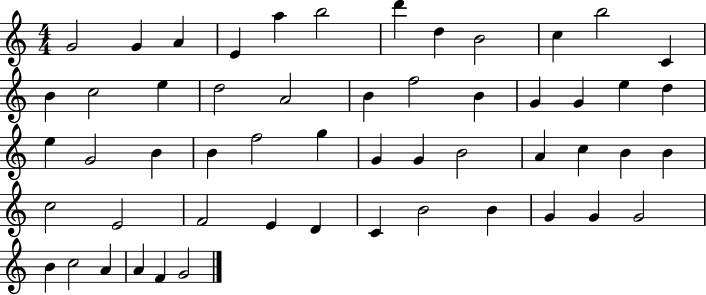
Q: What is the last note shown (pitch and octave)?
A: G4